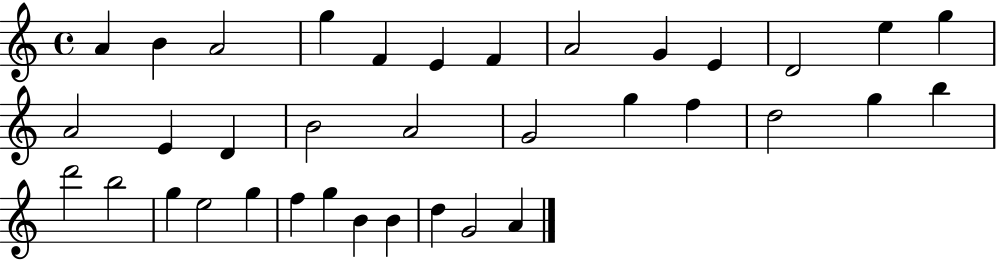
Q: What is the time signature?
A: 4/4